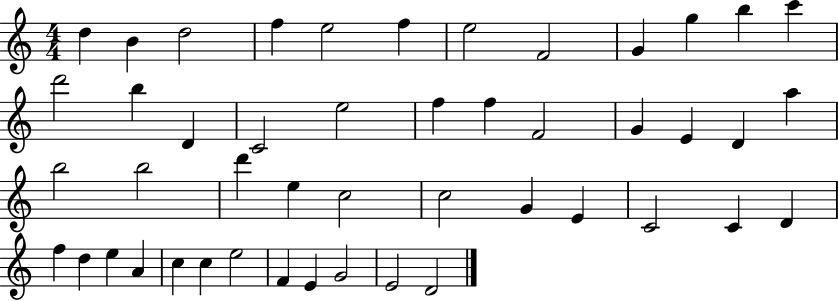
{
  \clef treble
  \numericTimeSignature
  \time 4/4
  \key c \major
  d''4 b'4 d''2 | f''4 e''2 f''4 | e''2 f'2 | g'4 g''4 b''4 c'''4 | \break d'''2 b''4 d'4 | c'2 e''2 | f''4 f''4 f'2 | g'4 e'4 d'4 a''4 | \break b''2 b''2 | d'''4 e''4 c''2 | c''2 g'4 e'4 | c'2 c'4 d'4 | \break f''4 d''4 e''4 a'4 | c''4 c''4 e''2 | f'4 e'4 g'2 | e'2 d'2 | \break \bar "|."
}